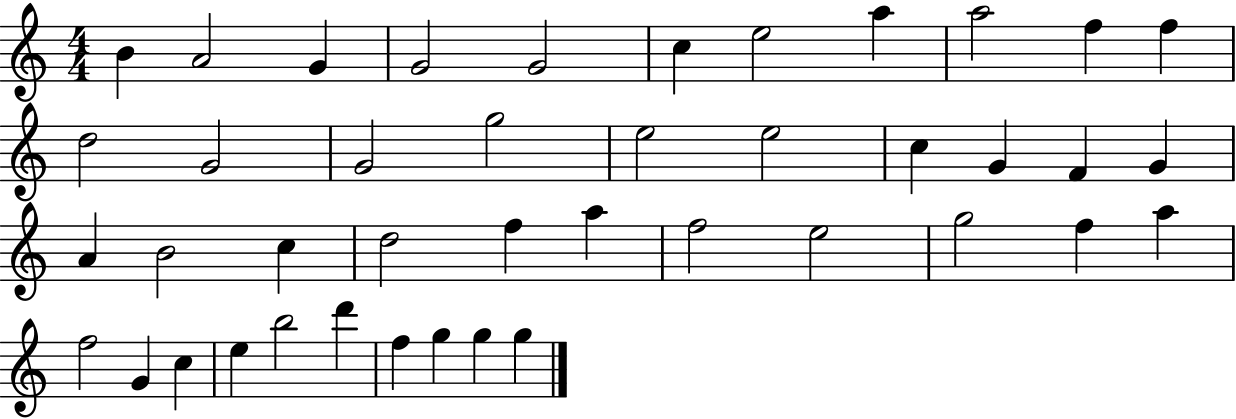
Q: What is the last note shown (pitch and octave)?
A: G5